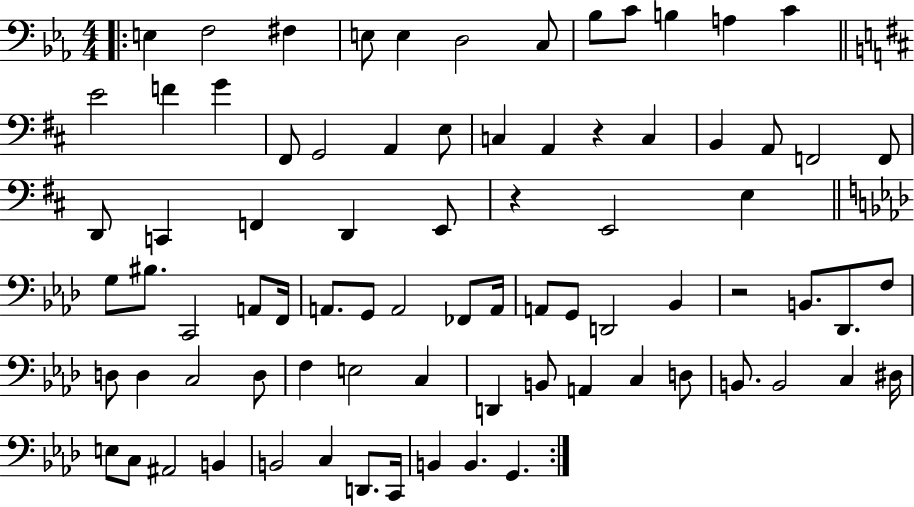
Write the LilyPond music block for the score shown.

{
  \clef bass
  \numericTimeSignature
  \time 4/4
  \key ees \major
  \repeat volta 2 { \bar ".|:" e4 f2 fis4 | e8 e4 d2 c8 | bes8 c'8 b4 a4 c'4 | \bar "||" \break \key d \major e'2 f'4 g'4 | fis,8 g,2 a,4 e8 | c4 a,4 r4 c4 | b,4 a,8 f,2 f,8 | \break d,8 c,4 f,4 d,4 e,8 | r4 e,2 e4 | \bar "||" \break \key aes \major g8 bis8. c,2 a,8 f,16 | a,8. g,8 a,2 fes,8 a,16 | a,8 g,8 d,2 bes,4 | r2 b,8. des,8. f8 | \break d8 d4 c2 d8 | f4 e2 c4 | d,4 b,8 a,4 c4 d8 | b,8. b,2 c4 dis16 | \break e8 c8 ais,2 b,4 | b,2 c4 d,8. c,16 | b,4 b,4. g,4. | }
}